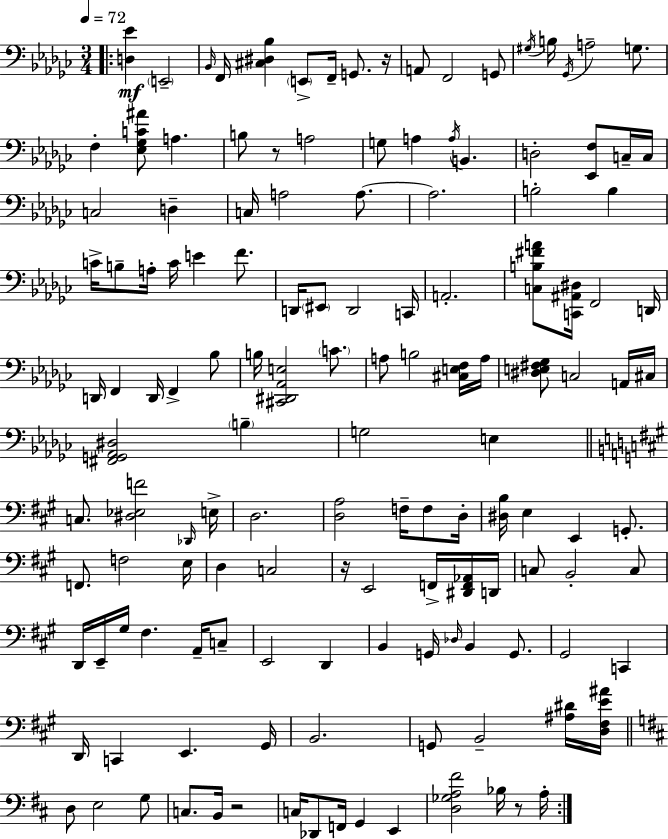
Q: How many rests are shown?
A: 5